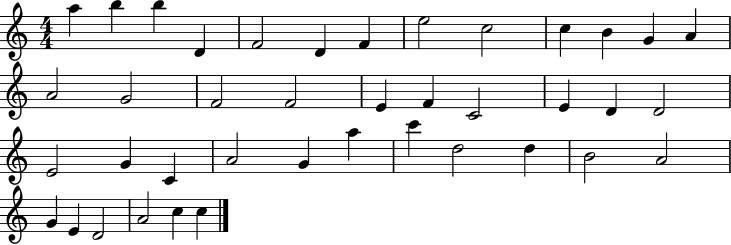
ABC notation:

X:1
T:
M:4/4
L:1/8
K:C
a2 b2 b2 D2 | F4 D2 F2 | e4 c4 | c2 B2 G2 A2 |
A4 G4 | F4 F4 | E2 F2 C4 | E2 D2 D4 |
E4 G2 C2 | A4 G2 a2 | c'2 d4 d2 | B4 A4 |
G2 E2 D4 | A4 c2 c2 |]